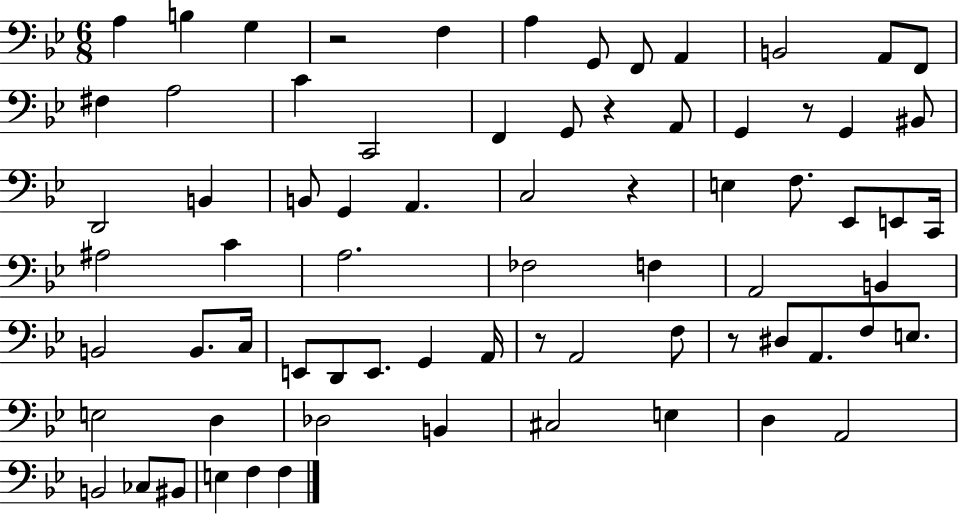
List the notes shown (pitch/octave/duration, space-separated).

A3/q B3/q G3/q R/h F3/q A3/q G2/e F2/e A2/q B2/h A2/e F2/e F#3/q A3/h C4/q C2/h F2/q G2/e R/q A2/e G2/q R/e G2/q B#2/e D2/h B2/q B2/e G2/q A2/q. C3/h R/q E3/q F3/e. Eb2/e E2/e C2/s A#3/h C4/q A3/h. Fb3/h F3/q A2/h B2/q B2/h B2/e. C3/s E2/e D2/e E2/e. G2/q A2/s R/e A2/h F3/e R/e D#3/e A2/e. F3/e E3/e. E3/h D3/q Db3/h B2/q C#3/h E3/q D3/q A2/h B2/h Cb3/e B#2/e E3/q F3/q F3/q